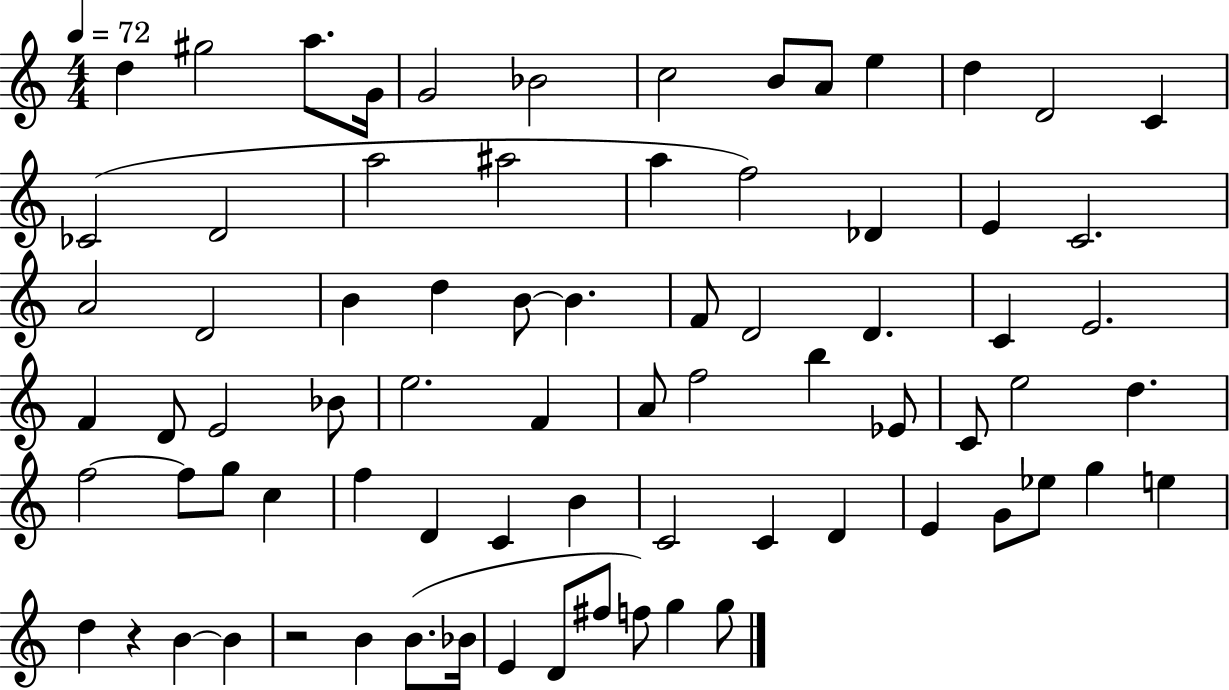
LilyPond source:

{
  \clef treble
  \numericTimeSignature
  \time 4/4
  \key c \major
  \tempo 4 = 72
  d''4 gis''2 a''8. g'16 | g'2 bes'2 | c''2 b'8 a'8 e''4 | d''4 d'2 c'4 | \break ces'2( d'2 | a''2 ais''2 | a''4 f''2) des'4 | e'4 c'2. | \break a'2 d'2 | b'4 d''4 b'8~ b'4. | f'8 d'2 d'4. | c'4 e'2. | \break f'4 d'8 e'2 bes'8 | e''2. f'4 | a'8 f''2 b''4 ees'8 | c'8 e''2 d''4. | \break f''2~ f''8 g''8 c''4 | f''4 d'4 c'4 b'4 | c'2 c'4 d'4 | e'4 g'8 ees''8 g''4 e''4 | \break d''4 r4 b'4~ b'4 | r2 b'4 b'8.( bes'16 | e'4 d'8 fis''8 f''8) g''4 g''8 | \bar "|."
}